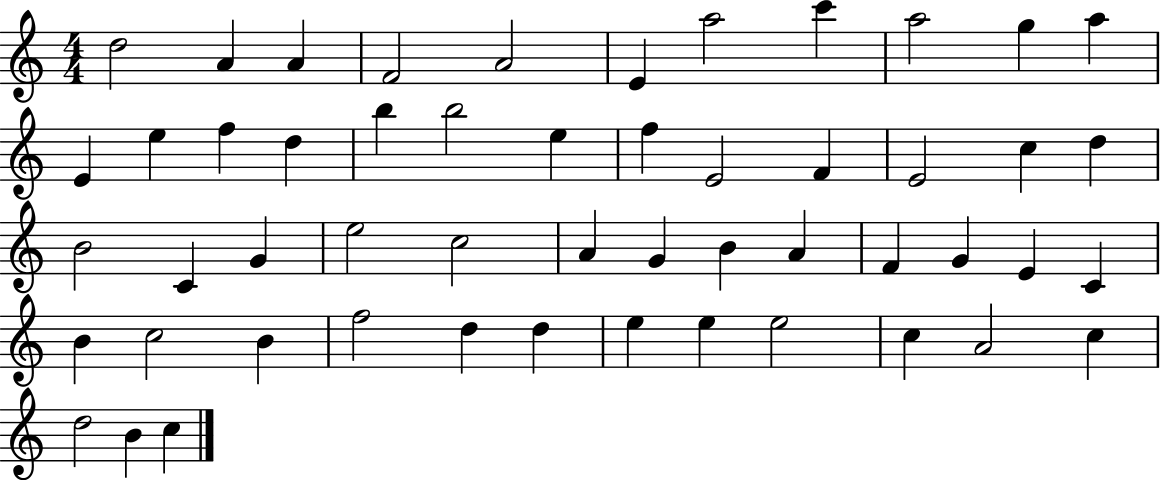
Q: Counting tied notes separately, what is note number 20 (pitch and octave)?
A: E4